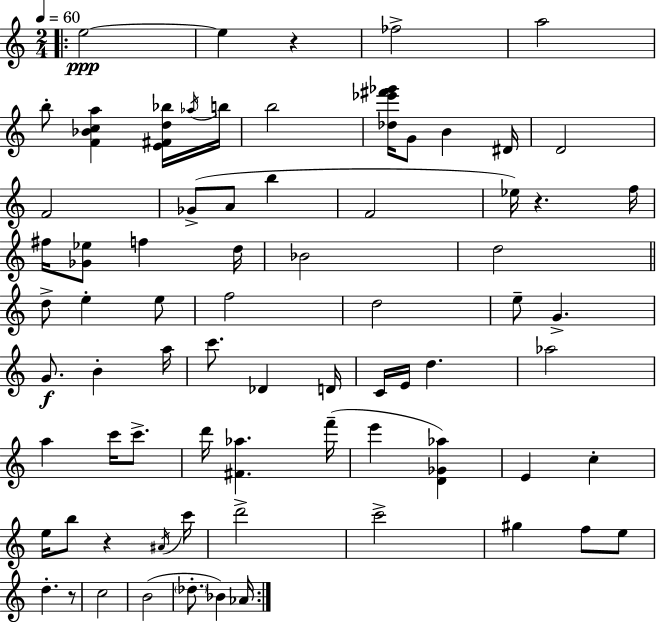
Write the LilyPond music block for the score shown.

{
  \clef treble
  \numericTimeSignature
  \time 2/4
  \key a \minor
  \tempo 4 = 60
  \repeat volta 2 { \bar ".|:" e''2~\ppp | e''4 r4 | fes''2-> | a''2 | \break b''8-. <f' bes' c'' a''>4 <e' fis' d'' bes''>16 \acciaccatura { aes''16 } b''16 | b''2 | <des'' ees''' fis''' ges'''>16 g'8 b'4 dis'16 | d'2 | \break f'2 | ges'8->( a'8 b''4 | f'2 | ees''16) r4. f''16 | \break fis''16 <ges' ees''>8 f''4 d''16 | bes'2 | d''2 | \bar "||" \break \key a \minor d''8-> e''4-. e''8 | f''2 | d''2 | e''8-- g'4.-> | \break g'8.\f b'4-. a''16 | c'''8. des'4 d'16 | c'16 e'16 d''4. | aes''2 | \break a''4 c'''16 c'''8.-> | d'''16 <fis' aes''>4. f'''16--( | e'''4 <d' ges' aes''>4) | e'4 c''4-. | \break e''16 b''8 r4 \acciaccatura { ais'16 } c'''16 | d'''2-> | c'''2-> | gis''4 f''8 e''8 | \break d''4.-. r8 | c''2 | b'2( | \parenthesize des''8.-. bes'4) aes'16 | \break }
}